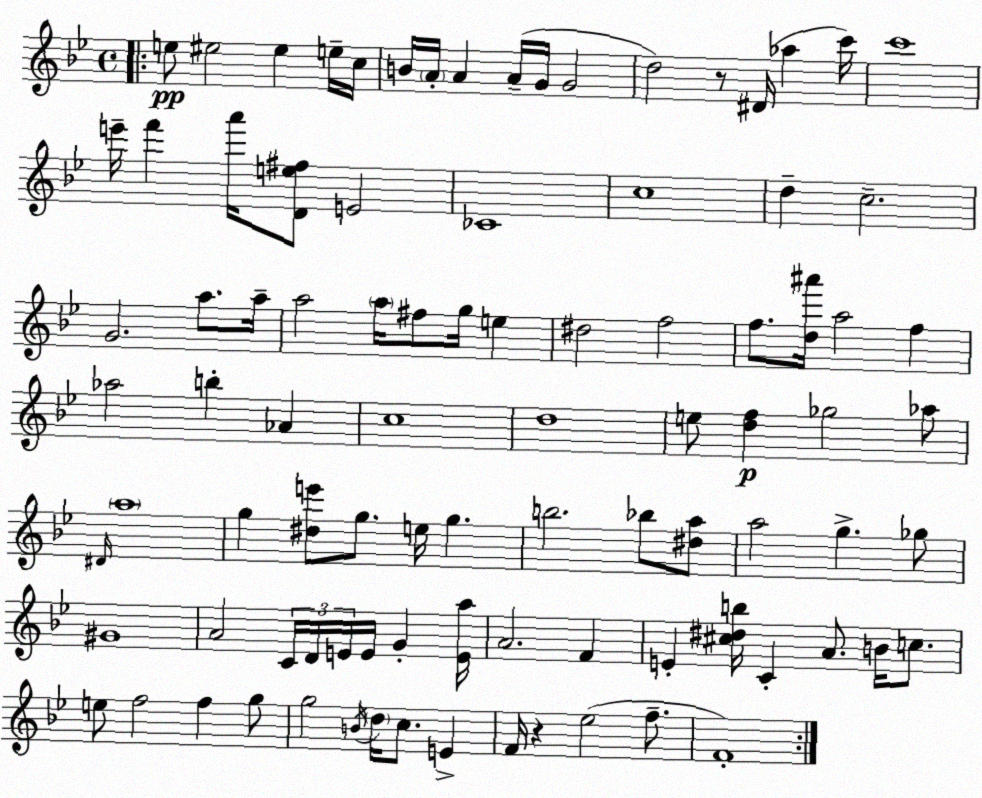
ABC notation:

X:1
T:
M:C
L:1/8
K:Gm
|: !pp!=e ^e4 ^e2 !tenuto!=e/2 c/2 | =B/2 .A/2 A2 (!tenuto!A/2 G/2 G4 | d4) z (^D/2 _a2 c'/2) | c'8 |
!tenuto!=e'/2 f'2 a'/2 [D=e^f] =E4 | _C8 | c8 | !tenuto!d2 !tenuto!c6 |
G6 a3/2 !tenuto!a/2 | a4 a/2 ^f g/2 =e2 | ^d4 f4 | f3/2 [d^a']/2 =a4 f2 |
_a4 .=b2 _A2 | c8 | d8 | =e !p![df]2 _g4 _a |
{^D/2} a8 | g2 [^d=e'] g3/2 =e/2 g3 | =b6 _b [^da] | a4 !accent!g3 _g |
^G8 | A4 (3C/2 D/2 =E/2 =E/2 .G2 [=Ea]/2 | A6 F2 | .=E2 [^c^d=b]/2 .=C2 A3/2 =B/2 =c3/2 |
=e f4 f2 g | g4 {/=B/2} d/2 c3/2 !accent!=E2 | F/2 z2 (e4 !tenuto!f3/2 | .F8) :|